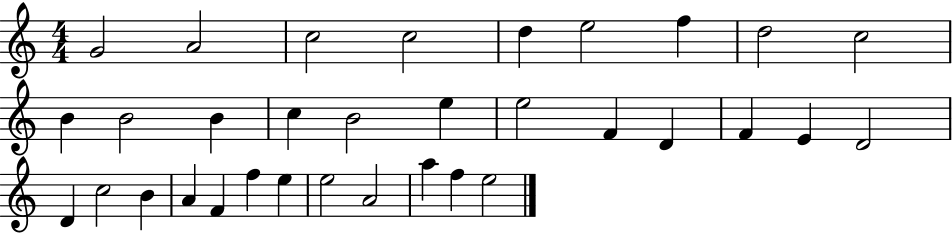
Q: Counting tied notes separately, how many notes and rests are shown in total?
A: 33